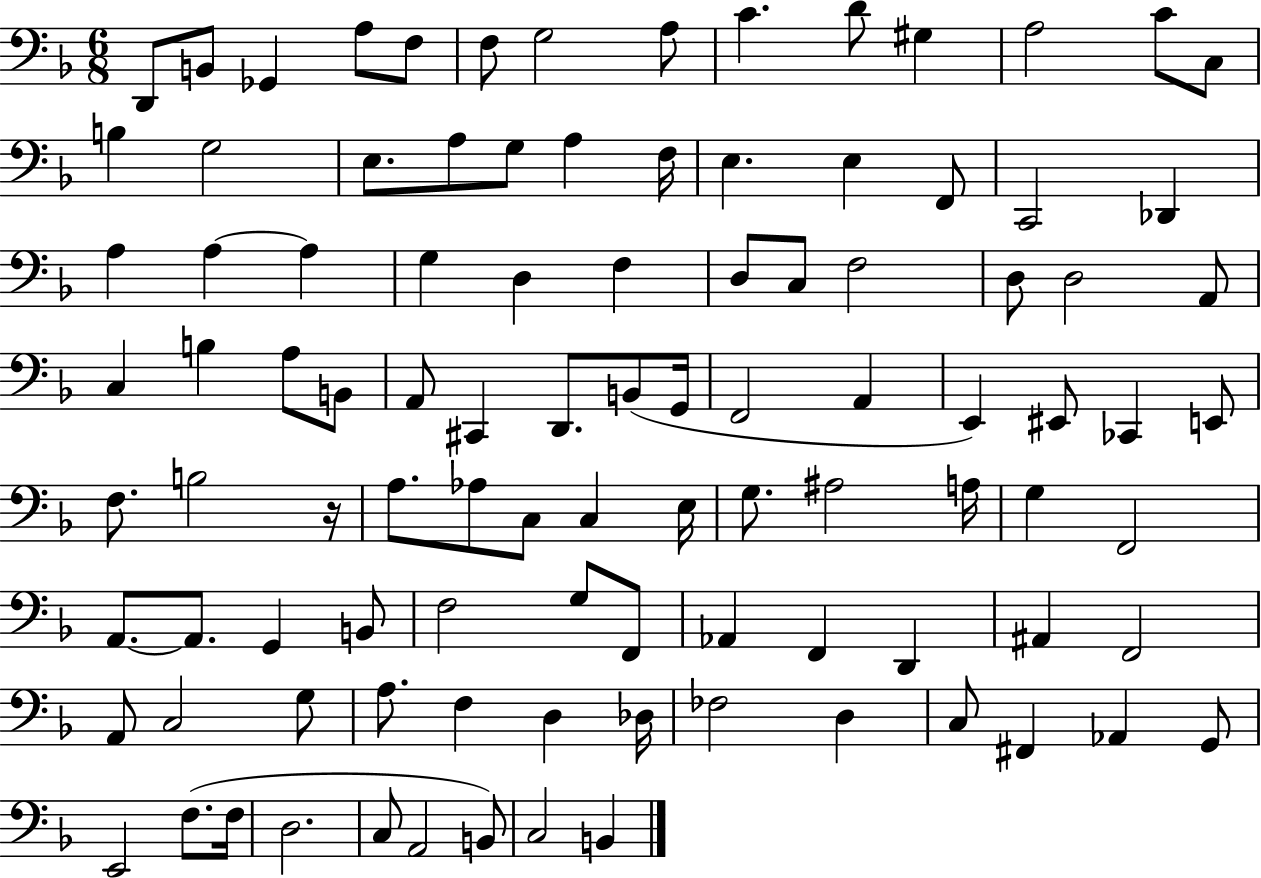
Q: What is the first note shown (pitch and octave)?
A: D2